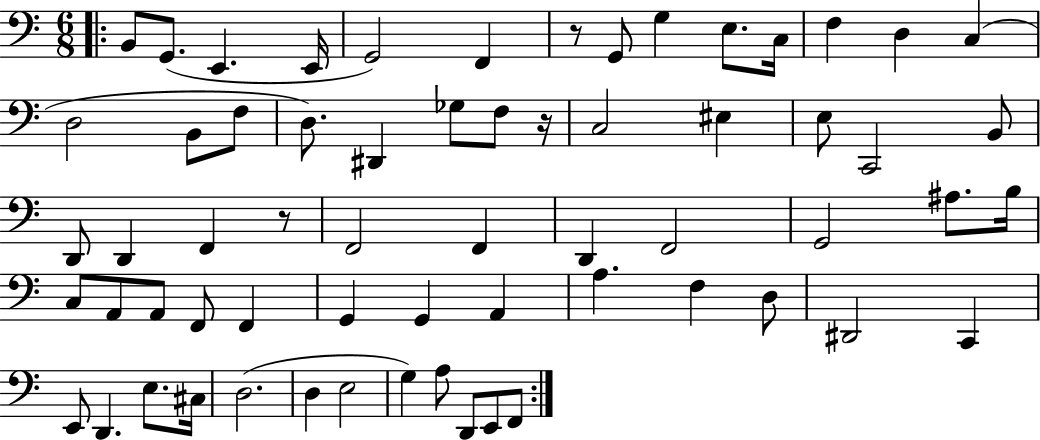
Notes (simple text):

B2/e G2/e. E2/q. E2/s G2/h F2/q R/e G2/e G3/q E3/e. C3/s F3/q D3/q C3/q D3/h B2/e F3/e D3/e. D#2/q Gb3/e F3/e R/s C3/h E#3/q E3/e C2/h B2/e D2/e D2/q F2/q R/e F2/h F2/q D2/q F2/h G2/h A#3/e. B3/s C3/e A2/e A2/e F2/e F2/q G2/q G2/q A2/q A3/q. F3/q D3/e D#2/h C2/q E2/e D2/q. E3/e. C#3/s D3/h. D3/q E3/h G3/q A3/e D2/e E2/e F2/e